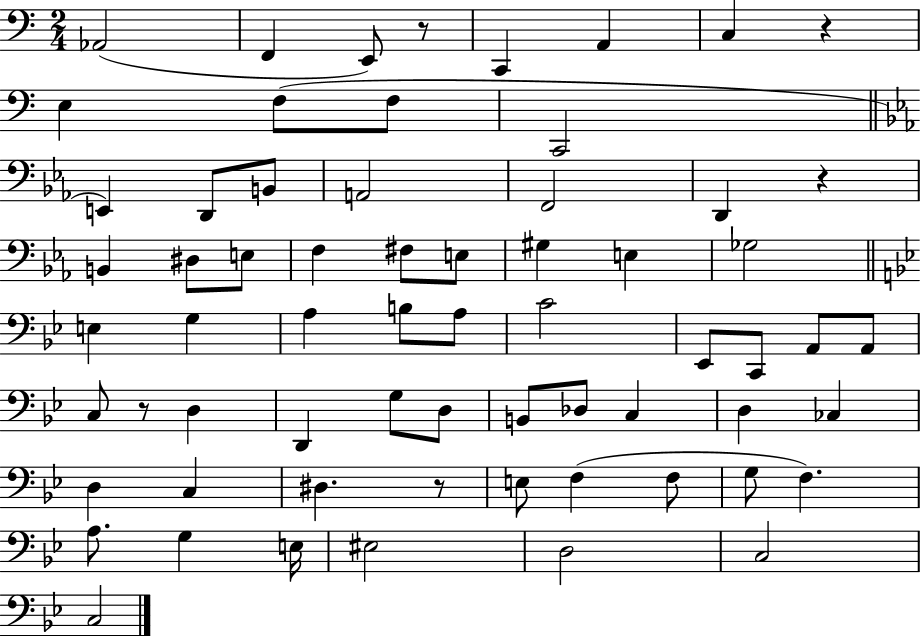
{
  \clef bass
  \numericTimeSignature
  \time 2/4
  \key c \major
  aes,2( | f,4 e,8) r8 | c,4 a,4 | c4 r4 | \break e4 f8( f8 | c,2 | \bar "||" \break \key c \minor e,4) d,8 b,8 | a,2 | f,2 | d,4 r4 | \break b,4 dis8 e8 | f4 fis8 e8 | gis4 e4 | ges2 | \break \bar "||" \break \key bes \major e4 g4 | a4 b8 a8 | c'2 | ees,8 c,8 a,8 a,8 | \break c8 r8 d4 | d,4 g8 d8 | b,8 des8 c4 | d4 ces4 | \break d4 c4 | dis4. r8 | e8 f4( f8 | g8 f4.) | \break a8. g4 e16 | eis2 | d2 | c2 | \break c2 | \bar "|."
}